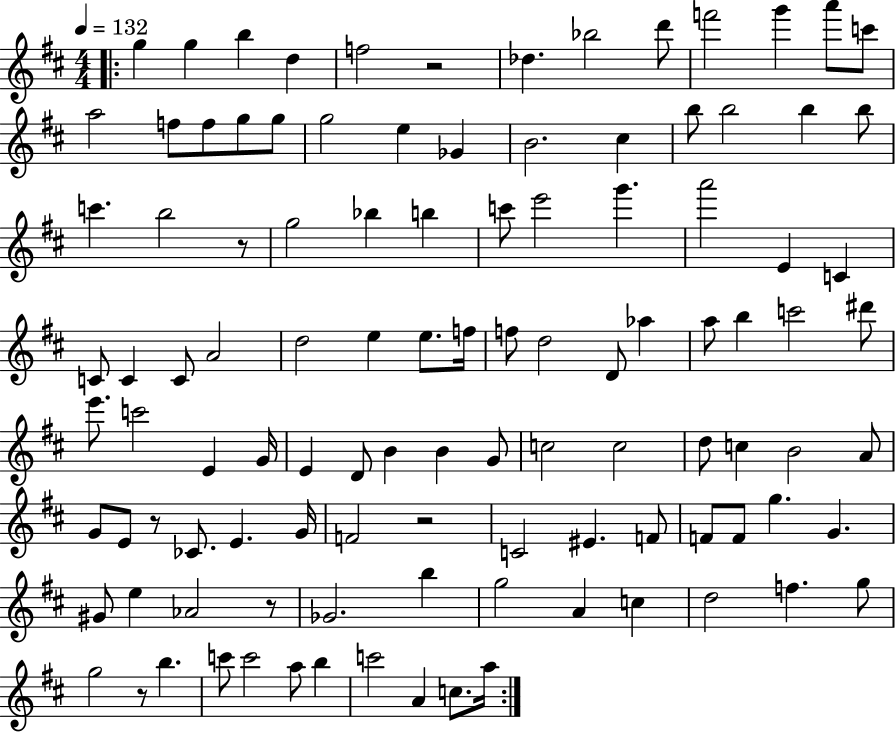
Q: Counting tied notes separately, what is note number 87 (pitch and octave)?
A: G5